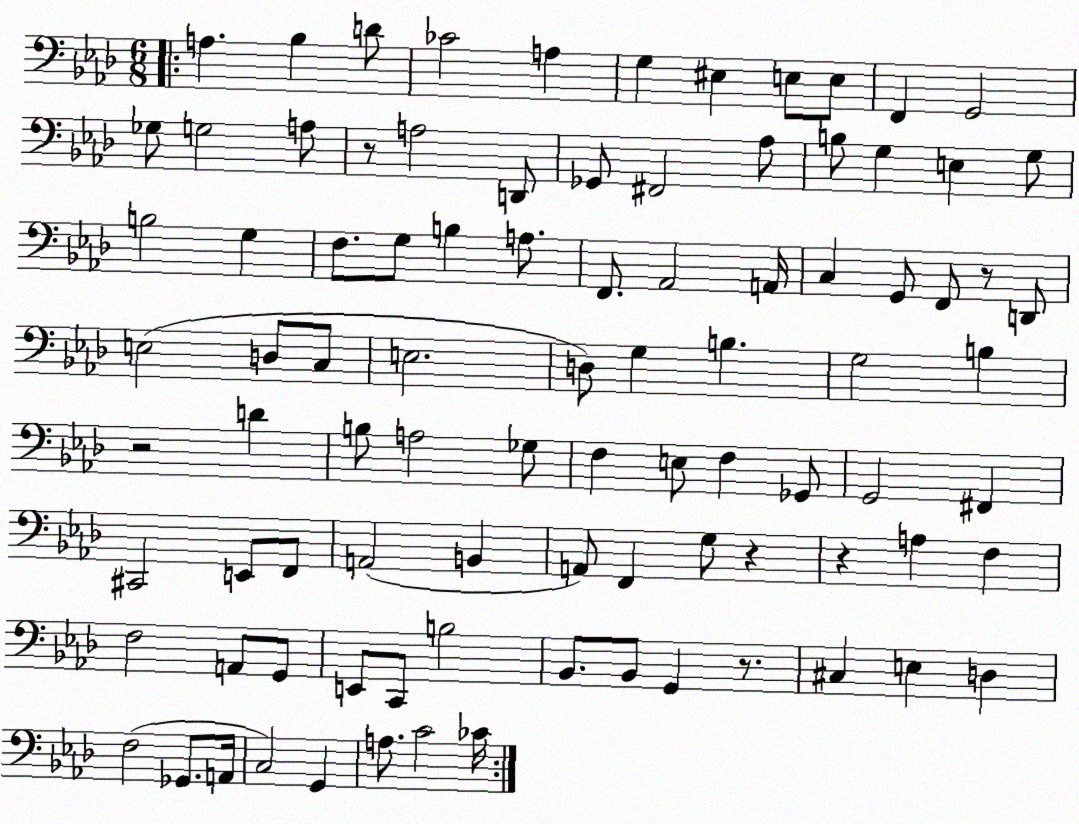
X:1
T:
M:6/8
L:1/8
K:Ab clef=bass
|: =A,3 B,2 =D | _C4 =A,2 | G,2 ^E,2 =E, =E, | F,,2 G,,4 |
_G, =G,4 =A, | z =A,4 =D,, | _G,, ^F,,4 A, | =B, G,2 =E,2 G, |
=B,4 G,2 | F,3/2 G, =B,2 =A,3/2 | F,,3/2 A,,4 =A,,/2 | C,2 G,, F,, z =D,, |
(=E,4 =D, C, | =E,6 | =D,) G,2 =B,3 | G,4 =B,2 |
z4 =D2 | =B, =A,4 _G, | F,2 =E, F,2 _G,, | G,,4 ^F,,2 |
^C,,4 =E,, F,, | (=A,,4 =B,,2 | =A,,) F,,2 G, z2 | z2 =A,2 F,2 |
F,4 =A,, G,, | =E,, C,, =B,4 | B,,3/2 B,, G,,2 z3/2 | ^C,2 =E,2 =D,2 |
(F,4 _G,,3/2 =A,,/2 | C,4) G,,2 | =A,3/2 C4 _C/2 :|